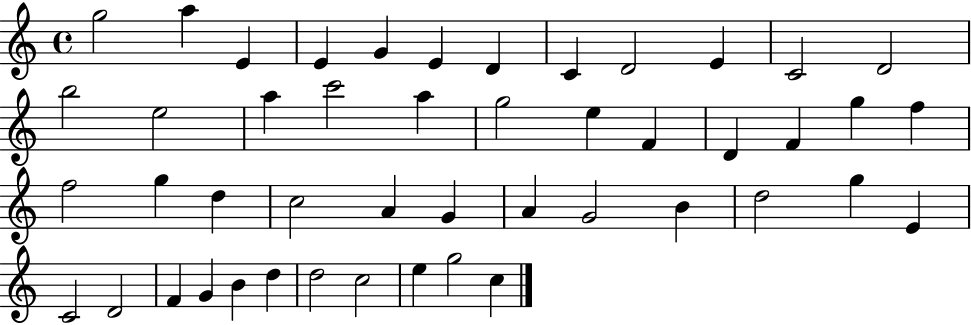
G5/h A5/q E4/q E4/q G4/q E4/q D4/q C4/q D4/h E4/q C4/h D4/h B5/h E5/h A5/q C6/h A5/q G5/h E5/q F4/q D4/q F4/q G5/q F5/q F5/h G5/q D5/q C5/h A4/q G4/q A4/q G4/h B4/q D5/h G5/q E4/q C4/h D4/h F4/q G4/q B4/q D5/q D5/h C5/h E5/q G5/h C5/q